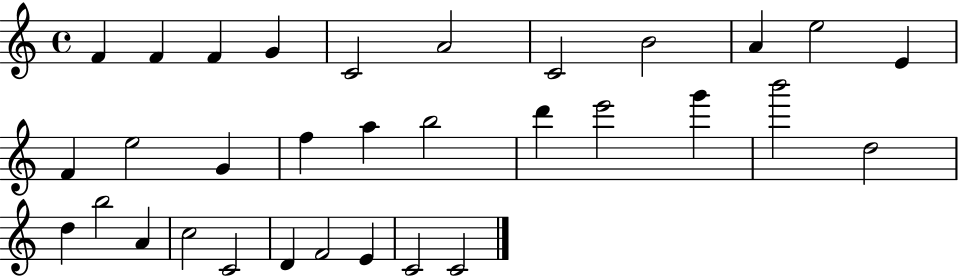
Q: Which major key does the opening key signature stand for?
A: C major